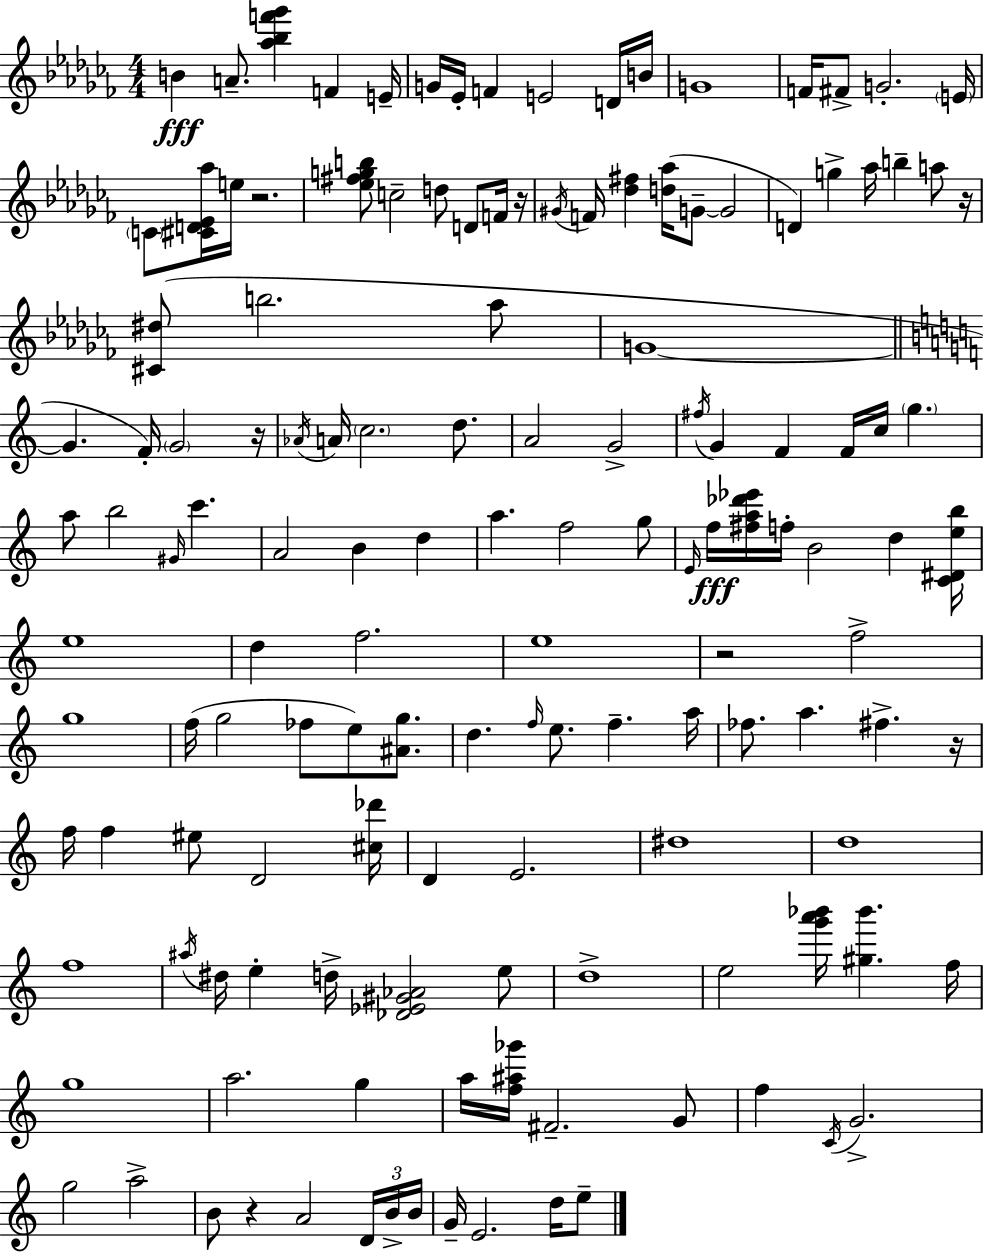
B4/q A4/e. [Ab5,Bb5,F6,Gb6]/q F4/q E4/s G4/s Eb4/s F4/q E4/h D4/s B4/s G4/w F4/s F#4/e G4/h. E4/s C4/e [C#4,D4,Eb4,Ab5]/s E5/s R/h. [Eb5,F#5,G5,B5]/e C5/h D5/e D4/e F4/s R/s {G#4/s} F4/s [Db5,F#5]/q [D5,Ab5]/s G4/e G4/h D4/q G5/q Ab5/s B5/q A5/e R/s [C#4,D#5]/e B5/h. Ab5/e G4/w G4/q. F4/s G4/h R/s {Ab4/s} A4/s C5/h. D5/e. A4/h G4/h {F#5/s} G4/q F4/q F4/s C5/s G5/q. A5/e B5/h {G#4/s} C6/q. A4/h B4/q D5/q A5/q. F5/h G5/e {E4/s} F5/s [F#5,A5,Db6,Eb6]/s F5/s B4/h D5/q [C4,D#4,E5,B5]/s E5/w D5/q F5/h. E5/w R/h F5/h G5/w F5/s G5/h Fb5/e E5/e [A#4,G5]/e. D5/q. {F5/s} E5/e. F5/q. A5/s Fb5/e. A5/q. F#5/q. R/s F5/s F5/q E#5/e D4/h [C#5,Db6]/s D4/q E4/h. D#5/w D5/w F5/w {A#5/s} D#5/s E5/q D5/s [Db4,Eb4,G#4,Ab4]/h E5/e D5/w E5/h [G6,A6,Bb6]/s [G#5,Bb6]/q. F5/s G5/w A5/h. G5/q A5/s [F5,A#5,Gb6]/s F#4/h. G4/e F5/q {C4/s} G4/h. G5/h A5/h B4/e R/q A4/h 3(D4/s B4/s B4/s) G4/s E4/h. D5/s E5/e